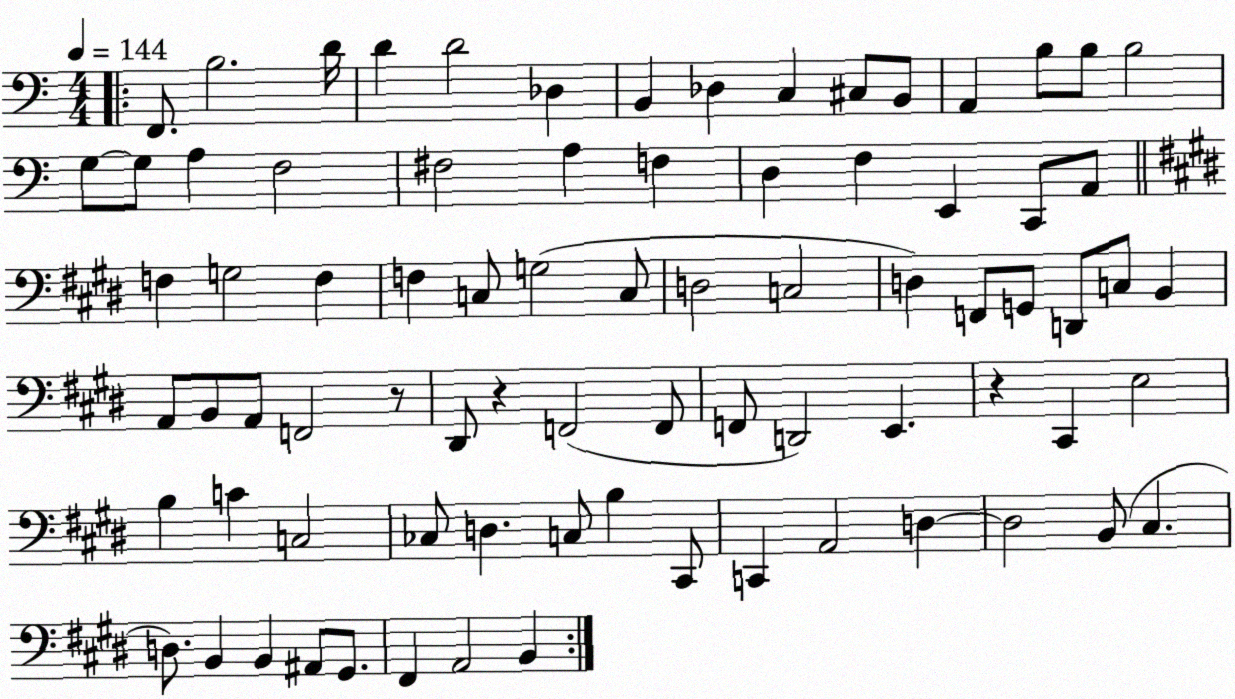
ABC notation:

X:1
T:
M:4/4
L:1/8
Q:1/4=144
K:C clef=bass
|: F,,3/2 B,6 D/2 | D2 D4 _D,2 | B,,2 _D,2 C,2 ^C, B,, | A,,2 B, B, B,4 |
G,- G, A,2 F,4 | ^F,4 A,2 =F,2 | D,2 F,2 E,,2 C,, A,, ||
K:E clef=bass
=F,2 =G,4 =F,2 | =F,2 =C, (=G,4 =C, | =D,4 =C,4 | =D,2) =F,, =G,, =D,, =C, B,,2 |
A,, B,, A,, =F,,4 z | D,, z2 (=F,,4 =F,, | =F,, =D,,4) E,,3 | z2 C,,2 E,4 |
B,2 =C2 =C,4 | _C, =D,3 =C, B,2 ^C,, | =C,,2 A,,4 =D,2- | =D,4 (B,, C,3 |
=D,3/2) B,,2 B,,2 ^A,, G,,3/2 | F,,2 A,,4 B,,2 :|